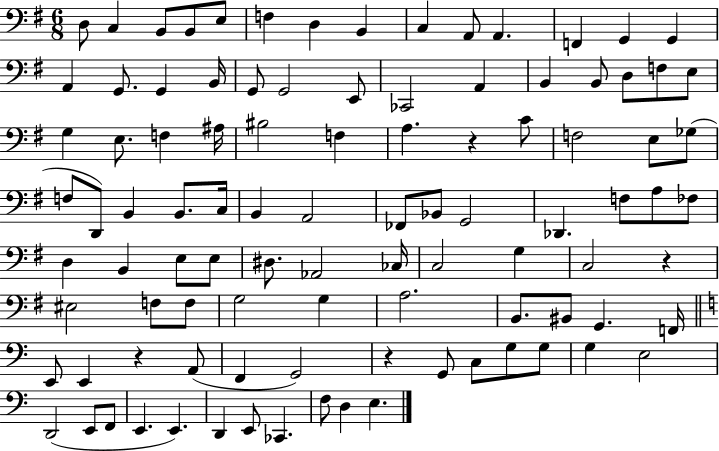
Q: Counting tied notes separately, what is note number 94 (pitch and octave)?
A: D3